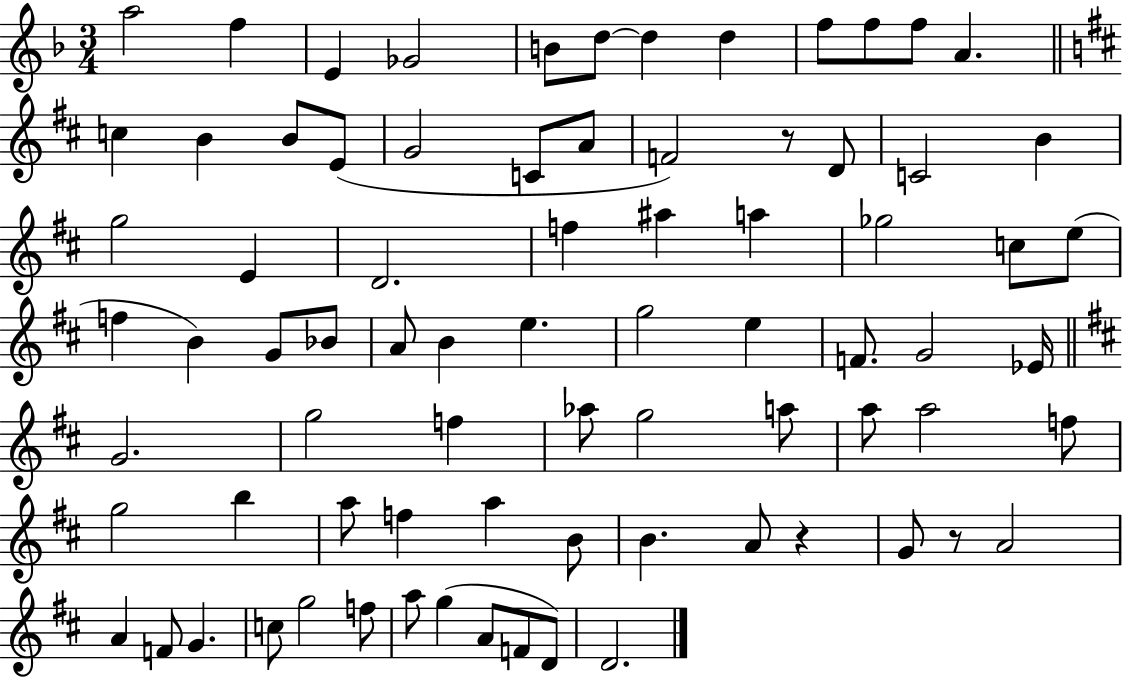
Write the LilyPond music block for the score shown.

{
  \clef treble
  \numericTimeSignature
  \time 3/4
  \key f \major
  a''2 f''4 | e'4 ges'2 | b'8 d''8~ d''4 d''4 | f''8 f''8 f''8 a'4. | \break \bar "||" \break \key d \major c''4 b'4 b'8 e'8( | g'2 c'8 a'8 | f'2) r8 d'8 | c'2 b'4 | \break g''2 e'4 | d'2. | f''4 ais''4 a''4 | ges''2 c''8 e''8( | \break f''4 b'4) g'8 bes'8 | a'8 b'4 e''4. | g''2 e''4 | f'8. g'2 ees'16 | \break \bar "||" \break \key b \minor g'2. | g''2 f''4 | aes''8 g''2 a''8 | a''8 a''2 f''8 | \break g''2 b''4 | a''8 f''4 a''4 b'8 | b'4. a'8 r4 | g'8 r8 a'2 | \break a'4 f'8 g'4. | c''8 g''2 f''8 | a''8 g''4( a'8 f'8 d'8) | d'2. | \break \bar "|."
}